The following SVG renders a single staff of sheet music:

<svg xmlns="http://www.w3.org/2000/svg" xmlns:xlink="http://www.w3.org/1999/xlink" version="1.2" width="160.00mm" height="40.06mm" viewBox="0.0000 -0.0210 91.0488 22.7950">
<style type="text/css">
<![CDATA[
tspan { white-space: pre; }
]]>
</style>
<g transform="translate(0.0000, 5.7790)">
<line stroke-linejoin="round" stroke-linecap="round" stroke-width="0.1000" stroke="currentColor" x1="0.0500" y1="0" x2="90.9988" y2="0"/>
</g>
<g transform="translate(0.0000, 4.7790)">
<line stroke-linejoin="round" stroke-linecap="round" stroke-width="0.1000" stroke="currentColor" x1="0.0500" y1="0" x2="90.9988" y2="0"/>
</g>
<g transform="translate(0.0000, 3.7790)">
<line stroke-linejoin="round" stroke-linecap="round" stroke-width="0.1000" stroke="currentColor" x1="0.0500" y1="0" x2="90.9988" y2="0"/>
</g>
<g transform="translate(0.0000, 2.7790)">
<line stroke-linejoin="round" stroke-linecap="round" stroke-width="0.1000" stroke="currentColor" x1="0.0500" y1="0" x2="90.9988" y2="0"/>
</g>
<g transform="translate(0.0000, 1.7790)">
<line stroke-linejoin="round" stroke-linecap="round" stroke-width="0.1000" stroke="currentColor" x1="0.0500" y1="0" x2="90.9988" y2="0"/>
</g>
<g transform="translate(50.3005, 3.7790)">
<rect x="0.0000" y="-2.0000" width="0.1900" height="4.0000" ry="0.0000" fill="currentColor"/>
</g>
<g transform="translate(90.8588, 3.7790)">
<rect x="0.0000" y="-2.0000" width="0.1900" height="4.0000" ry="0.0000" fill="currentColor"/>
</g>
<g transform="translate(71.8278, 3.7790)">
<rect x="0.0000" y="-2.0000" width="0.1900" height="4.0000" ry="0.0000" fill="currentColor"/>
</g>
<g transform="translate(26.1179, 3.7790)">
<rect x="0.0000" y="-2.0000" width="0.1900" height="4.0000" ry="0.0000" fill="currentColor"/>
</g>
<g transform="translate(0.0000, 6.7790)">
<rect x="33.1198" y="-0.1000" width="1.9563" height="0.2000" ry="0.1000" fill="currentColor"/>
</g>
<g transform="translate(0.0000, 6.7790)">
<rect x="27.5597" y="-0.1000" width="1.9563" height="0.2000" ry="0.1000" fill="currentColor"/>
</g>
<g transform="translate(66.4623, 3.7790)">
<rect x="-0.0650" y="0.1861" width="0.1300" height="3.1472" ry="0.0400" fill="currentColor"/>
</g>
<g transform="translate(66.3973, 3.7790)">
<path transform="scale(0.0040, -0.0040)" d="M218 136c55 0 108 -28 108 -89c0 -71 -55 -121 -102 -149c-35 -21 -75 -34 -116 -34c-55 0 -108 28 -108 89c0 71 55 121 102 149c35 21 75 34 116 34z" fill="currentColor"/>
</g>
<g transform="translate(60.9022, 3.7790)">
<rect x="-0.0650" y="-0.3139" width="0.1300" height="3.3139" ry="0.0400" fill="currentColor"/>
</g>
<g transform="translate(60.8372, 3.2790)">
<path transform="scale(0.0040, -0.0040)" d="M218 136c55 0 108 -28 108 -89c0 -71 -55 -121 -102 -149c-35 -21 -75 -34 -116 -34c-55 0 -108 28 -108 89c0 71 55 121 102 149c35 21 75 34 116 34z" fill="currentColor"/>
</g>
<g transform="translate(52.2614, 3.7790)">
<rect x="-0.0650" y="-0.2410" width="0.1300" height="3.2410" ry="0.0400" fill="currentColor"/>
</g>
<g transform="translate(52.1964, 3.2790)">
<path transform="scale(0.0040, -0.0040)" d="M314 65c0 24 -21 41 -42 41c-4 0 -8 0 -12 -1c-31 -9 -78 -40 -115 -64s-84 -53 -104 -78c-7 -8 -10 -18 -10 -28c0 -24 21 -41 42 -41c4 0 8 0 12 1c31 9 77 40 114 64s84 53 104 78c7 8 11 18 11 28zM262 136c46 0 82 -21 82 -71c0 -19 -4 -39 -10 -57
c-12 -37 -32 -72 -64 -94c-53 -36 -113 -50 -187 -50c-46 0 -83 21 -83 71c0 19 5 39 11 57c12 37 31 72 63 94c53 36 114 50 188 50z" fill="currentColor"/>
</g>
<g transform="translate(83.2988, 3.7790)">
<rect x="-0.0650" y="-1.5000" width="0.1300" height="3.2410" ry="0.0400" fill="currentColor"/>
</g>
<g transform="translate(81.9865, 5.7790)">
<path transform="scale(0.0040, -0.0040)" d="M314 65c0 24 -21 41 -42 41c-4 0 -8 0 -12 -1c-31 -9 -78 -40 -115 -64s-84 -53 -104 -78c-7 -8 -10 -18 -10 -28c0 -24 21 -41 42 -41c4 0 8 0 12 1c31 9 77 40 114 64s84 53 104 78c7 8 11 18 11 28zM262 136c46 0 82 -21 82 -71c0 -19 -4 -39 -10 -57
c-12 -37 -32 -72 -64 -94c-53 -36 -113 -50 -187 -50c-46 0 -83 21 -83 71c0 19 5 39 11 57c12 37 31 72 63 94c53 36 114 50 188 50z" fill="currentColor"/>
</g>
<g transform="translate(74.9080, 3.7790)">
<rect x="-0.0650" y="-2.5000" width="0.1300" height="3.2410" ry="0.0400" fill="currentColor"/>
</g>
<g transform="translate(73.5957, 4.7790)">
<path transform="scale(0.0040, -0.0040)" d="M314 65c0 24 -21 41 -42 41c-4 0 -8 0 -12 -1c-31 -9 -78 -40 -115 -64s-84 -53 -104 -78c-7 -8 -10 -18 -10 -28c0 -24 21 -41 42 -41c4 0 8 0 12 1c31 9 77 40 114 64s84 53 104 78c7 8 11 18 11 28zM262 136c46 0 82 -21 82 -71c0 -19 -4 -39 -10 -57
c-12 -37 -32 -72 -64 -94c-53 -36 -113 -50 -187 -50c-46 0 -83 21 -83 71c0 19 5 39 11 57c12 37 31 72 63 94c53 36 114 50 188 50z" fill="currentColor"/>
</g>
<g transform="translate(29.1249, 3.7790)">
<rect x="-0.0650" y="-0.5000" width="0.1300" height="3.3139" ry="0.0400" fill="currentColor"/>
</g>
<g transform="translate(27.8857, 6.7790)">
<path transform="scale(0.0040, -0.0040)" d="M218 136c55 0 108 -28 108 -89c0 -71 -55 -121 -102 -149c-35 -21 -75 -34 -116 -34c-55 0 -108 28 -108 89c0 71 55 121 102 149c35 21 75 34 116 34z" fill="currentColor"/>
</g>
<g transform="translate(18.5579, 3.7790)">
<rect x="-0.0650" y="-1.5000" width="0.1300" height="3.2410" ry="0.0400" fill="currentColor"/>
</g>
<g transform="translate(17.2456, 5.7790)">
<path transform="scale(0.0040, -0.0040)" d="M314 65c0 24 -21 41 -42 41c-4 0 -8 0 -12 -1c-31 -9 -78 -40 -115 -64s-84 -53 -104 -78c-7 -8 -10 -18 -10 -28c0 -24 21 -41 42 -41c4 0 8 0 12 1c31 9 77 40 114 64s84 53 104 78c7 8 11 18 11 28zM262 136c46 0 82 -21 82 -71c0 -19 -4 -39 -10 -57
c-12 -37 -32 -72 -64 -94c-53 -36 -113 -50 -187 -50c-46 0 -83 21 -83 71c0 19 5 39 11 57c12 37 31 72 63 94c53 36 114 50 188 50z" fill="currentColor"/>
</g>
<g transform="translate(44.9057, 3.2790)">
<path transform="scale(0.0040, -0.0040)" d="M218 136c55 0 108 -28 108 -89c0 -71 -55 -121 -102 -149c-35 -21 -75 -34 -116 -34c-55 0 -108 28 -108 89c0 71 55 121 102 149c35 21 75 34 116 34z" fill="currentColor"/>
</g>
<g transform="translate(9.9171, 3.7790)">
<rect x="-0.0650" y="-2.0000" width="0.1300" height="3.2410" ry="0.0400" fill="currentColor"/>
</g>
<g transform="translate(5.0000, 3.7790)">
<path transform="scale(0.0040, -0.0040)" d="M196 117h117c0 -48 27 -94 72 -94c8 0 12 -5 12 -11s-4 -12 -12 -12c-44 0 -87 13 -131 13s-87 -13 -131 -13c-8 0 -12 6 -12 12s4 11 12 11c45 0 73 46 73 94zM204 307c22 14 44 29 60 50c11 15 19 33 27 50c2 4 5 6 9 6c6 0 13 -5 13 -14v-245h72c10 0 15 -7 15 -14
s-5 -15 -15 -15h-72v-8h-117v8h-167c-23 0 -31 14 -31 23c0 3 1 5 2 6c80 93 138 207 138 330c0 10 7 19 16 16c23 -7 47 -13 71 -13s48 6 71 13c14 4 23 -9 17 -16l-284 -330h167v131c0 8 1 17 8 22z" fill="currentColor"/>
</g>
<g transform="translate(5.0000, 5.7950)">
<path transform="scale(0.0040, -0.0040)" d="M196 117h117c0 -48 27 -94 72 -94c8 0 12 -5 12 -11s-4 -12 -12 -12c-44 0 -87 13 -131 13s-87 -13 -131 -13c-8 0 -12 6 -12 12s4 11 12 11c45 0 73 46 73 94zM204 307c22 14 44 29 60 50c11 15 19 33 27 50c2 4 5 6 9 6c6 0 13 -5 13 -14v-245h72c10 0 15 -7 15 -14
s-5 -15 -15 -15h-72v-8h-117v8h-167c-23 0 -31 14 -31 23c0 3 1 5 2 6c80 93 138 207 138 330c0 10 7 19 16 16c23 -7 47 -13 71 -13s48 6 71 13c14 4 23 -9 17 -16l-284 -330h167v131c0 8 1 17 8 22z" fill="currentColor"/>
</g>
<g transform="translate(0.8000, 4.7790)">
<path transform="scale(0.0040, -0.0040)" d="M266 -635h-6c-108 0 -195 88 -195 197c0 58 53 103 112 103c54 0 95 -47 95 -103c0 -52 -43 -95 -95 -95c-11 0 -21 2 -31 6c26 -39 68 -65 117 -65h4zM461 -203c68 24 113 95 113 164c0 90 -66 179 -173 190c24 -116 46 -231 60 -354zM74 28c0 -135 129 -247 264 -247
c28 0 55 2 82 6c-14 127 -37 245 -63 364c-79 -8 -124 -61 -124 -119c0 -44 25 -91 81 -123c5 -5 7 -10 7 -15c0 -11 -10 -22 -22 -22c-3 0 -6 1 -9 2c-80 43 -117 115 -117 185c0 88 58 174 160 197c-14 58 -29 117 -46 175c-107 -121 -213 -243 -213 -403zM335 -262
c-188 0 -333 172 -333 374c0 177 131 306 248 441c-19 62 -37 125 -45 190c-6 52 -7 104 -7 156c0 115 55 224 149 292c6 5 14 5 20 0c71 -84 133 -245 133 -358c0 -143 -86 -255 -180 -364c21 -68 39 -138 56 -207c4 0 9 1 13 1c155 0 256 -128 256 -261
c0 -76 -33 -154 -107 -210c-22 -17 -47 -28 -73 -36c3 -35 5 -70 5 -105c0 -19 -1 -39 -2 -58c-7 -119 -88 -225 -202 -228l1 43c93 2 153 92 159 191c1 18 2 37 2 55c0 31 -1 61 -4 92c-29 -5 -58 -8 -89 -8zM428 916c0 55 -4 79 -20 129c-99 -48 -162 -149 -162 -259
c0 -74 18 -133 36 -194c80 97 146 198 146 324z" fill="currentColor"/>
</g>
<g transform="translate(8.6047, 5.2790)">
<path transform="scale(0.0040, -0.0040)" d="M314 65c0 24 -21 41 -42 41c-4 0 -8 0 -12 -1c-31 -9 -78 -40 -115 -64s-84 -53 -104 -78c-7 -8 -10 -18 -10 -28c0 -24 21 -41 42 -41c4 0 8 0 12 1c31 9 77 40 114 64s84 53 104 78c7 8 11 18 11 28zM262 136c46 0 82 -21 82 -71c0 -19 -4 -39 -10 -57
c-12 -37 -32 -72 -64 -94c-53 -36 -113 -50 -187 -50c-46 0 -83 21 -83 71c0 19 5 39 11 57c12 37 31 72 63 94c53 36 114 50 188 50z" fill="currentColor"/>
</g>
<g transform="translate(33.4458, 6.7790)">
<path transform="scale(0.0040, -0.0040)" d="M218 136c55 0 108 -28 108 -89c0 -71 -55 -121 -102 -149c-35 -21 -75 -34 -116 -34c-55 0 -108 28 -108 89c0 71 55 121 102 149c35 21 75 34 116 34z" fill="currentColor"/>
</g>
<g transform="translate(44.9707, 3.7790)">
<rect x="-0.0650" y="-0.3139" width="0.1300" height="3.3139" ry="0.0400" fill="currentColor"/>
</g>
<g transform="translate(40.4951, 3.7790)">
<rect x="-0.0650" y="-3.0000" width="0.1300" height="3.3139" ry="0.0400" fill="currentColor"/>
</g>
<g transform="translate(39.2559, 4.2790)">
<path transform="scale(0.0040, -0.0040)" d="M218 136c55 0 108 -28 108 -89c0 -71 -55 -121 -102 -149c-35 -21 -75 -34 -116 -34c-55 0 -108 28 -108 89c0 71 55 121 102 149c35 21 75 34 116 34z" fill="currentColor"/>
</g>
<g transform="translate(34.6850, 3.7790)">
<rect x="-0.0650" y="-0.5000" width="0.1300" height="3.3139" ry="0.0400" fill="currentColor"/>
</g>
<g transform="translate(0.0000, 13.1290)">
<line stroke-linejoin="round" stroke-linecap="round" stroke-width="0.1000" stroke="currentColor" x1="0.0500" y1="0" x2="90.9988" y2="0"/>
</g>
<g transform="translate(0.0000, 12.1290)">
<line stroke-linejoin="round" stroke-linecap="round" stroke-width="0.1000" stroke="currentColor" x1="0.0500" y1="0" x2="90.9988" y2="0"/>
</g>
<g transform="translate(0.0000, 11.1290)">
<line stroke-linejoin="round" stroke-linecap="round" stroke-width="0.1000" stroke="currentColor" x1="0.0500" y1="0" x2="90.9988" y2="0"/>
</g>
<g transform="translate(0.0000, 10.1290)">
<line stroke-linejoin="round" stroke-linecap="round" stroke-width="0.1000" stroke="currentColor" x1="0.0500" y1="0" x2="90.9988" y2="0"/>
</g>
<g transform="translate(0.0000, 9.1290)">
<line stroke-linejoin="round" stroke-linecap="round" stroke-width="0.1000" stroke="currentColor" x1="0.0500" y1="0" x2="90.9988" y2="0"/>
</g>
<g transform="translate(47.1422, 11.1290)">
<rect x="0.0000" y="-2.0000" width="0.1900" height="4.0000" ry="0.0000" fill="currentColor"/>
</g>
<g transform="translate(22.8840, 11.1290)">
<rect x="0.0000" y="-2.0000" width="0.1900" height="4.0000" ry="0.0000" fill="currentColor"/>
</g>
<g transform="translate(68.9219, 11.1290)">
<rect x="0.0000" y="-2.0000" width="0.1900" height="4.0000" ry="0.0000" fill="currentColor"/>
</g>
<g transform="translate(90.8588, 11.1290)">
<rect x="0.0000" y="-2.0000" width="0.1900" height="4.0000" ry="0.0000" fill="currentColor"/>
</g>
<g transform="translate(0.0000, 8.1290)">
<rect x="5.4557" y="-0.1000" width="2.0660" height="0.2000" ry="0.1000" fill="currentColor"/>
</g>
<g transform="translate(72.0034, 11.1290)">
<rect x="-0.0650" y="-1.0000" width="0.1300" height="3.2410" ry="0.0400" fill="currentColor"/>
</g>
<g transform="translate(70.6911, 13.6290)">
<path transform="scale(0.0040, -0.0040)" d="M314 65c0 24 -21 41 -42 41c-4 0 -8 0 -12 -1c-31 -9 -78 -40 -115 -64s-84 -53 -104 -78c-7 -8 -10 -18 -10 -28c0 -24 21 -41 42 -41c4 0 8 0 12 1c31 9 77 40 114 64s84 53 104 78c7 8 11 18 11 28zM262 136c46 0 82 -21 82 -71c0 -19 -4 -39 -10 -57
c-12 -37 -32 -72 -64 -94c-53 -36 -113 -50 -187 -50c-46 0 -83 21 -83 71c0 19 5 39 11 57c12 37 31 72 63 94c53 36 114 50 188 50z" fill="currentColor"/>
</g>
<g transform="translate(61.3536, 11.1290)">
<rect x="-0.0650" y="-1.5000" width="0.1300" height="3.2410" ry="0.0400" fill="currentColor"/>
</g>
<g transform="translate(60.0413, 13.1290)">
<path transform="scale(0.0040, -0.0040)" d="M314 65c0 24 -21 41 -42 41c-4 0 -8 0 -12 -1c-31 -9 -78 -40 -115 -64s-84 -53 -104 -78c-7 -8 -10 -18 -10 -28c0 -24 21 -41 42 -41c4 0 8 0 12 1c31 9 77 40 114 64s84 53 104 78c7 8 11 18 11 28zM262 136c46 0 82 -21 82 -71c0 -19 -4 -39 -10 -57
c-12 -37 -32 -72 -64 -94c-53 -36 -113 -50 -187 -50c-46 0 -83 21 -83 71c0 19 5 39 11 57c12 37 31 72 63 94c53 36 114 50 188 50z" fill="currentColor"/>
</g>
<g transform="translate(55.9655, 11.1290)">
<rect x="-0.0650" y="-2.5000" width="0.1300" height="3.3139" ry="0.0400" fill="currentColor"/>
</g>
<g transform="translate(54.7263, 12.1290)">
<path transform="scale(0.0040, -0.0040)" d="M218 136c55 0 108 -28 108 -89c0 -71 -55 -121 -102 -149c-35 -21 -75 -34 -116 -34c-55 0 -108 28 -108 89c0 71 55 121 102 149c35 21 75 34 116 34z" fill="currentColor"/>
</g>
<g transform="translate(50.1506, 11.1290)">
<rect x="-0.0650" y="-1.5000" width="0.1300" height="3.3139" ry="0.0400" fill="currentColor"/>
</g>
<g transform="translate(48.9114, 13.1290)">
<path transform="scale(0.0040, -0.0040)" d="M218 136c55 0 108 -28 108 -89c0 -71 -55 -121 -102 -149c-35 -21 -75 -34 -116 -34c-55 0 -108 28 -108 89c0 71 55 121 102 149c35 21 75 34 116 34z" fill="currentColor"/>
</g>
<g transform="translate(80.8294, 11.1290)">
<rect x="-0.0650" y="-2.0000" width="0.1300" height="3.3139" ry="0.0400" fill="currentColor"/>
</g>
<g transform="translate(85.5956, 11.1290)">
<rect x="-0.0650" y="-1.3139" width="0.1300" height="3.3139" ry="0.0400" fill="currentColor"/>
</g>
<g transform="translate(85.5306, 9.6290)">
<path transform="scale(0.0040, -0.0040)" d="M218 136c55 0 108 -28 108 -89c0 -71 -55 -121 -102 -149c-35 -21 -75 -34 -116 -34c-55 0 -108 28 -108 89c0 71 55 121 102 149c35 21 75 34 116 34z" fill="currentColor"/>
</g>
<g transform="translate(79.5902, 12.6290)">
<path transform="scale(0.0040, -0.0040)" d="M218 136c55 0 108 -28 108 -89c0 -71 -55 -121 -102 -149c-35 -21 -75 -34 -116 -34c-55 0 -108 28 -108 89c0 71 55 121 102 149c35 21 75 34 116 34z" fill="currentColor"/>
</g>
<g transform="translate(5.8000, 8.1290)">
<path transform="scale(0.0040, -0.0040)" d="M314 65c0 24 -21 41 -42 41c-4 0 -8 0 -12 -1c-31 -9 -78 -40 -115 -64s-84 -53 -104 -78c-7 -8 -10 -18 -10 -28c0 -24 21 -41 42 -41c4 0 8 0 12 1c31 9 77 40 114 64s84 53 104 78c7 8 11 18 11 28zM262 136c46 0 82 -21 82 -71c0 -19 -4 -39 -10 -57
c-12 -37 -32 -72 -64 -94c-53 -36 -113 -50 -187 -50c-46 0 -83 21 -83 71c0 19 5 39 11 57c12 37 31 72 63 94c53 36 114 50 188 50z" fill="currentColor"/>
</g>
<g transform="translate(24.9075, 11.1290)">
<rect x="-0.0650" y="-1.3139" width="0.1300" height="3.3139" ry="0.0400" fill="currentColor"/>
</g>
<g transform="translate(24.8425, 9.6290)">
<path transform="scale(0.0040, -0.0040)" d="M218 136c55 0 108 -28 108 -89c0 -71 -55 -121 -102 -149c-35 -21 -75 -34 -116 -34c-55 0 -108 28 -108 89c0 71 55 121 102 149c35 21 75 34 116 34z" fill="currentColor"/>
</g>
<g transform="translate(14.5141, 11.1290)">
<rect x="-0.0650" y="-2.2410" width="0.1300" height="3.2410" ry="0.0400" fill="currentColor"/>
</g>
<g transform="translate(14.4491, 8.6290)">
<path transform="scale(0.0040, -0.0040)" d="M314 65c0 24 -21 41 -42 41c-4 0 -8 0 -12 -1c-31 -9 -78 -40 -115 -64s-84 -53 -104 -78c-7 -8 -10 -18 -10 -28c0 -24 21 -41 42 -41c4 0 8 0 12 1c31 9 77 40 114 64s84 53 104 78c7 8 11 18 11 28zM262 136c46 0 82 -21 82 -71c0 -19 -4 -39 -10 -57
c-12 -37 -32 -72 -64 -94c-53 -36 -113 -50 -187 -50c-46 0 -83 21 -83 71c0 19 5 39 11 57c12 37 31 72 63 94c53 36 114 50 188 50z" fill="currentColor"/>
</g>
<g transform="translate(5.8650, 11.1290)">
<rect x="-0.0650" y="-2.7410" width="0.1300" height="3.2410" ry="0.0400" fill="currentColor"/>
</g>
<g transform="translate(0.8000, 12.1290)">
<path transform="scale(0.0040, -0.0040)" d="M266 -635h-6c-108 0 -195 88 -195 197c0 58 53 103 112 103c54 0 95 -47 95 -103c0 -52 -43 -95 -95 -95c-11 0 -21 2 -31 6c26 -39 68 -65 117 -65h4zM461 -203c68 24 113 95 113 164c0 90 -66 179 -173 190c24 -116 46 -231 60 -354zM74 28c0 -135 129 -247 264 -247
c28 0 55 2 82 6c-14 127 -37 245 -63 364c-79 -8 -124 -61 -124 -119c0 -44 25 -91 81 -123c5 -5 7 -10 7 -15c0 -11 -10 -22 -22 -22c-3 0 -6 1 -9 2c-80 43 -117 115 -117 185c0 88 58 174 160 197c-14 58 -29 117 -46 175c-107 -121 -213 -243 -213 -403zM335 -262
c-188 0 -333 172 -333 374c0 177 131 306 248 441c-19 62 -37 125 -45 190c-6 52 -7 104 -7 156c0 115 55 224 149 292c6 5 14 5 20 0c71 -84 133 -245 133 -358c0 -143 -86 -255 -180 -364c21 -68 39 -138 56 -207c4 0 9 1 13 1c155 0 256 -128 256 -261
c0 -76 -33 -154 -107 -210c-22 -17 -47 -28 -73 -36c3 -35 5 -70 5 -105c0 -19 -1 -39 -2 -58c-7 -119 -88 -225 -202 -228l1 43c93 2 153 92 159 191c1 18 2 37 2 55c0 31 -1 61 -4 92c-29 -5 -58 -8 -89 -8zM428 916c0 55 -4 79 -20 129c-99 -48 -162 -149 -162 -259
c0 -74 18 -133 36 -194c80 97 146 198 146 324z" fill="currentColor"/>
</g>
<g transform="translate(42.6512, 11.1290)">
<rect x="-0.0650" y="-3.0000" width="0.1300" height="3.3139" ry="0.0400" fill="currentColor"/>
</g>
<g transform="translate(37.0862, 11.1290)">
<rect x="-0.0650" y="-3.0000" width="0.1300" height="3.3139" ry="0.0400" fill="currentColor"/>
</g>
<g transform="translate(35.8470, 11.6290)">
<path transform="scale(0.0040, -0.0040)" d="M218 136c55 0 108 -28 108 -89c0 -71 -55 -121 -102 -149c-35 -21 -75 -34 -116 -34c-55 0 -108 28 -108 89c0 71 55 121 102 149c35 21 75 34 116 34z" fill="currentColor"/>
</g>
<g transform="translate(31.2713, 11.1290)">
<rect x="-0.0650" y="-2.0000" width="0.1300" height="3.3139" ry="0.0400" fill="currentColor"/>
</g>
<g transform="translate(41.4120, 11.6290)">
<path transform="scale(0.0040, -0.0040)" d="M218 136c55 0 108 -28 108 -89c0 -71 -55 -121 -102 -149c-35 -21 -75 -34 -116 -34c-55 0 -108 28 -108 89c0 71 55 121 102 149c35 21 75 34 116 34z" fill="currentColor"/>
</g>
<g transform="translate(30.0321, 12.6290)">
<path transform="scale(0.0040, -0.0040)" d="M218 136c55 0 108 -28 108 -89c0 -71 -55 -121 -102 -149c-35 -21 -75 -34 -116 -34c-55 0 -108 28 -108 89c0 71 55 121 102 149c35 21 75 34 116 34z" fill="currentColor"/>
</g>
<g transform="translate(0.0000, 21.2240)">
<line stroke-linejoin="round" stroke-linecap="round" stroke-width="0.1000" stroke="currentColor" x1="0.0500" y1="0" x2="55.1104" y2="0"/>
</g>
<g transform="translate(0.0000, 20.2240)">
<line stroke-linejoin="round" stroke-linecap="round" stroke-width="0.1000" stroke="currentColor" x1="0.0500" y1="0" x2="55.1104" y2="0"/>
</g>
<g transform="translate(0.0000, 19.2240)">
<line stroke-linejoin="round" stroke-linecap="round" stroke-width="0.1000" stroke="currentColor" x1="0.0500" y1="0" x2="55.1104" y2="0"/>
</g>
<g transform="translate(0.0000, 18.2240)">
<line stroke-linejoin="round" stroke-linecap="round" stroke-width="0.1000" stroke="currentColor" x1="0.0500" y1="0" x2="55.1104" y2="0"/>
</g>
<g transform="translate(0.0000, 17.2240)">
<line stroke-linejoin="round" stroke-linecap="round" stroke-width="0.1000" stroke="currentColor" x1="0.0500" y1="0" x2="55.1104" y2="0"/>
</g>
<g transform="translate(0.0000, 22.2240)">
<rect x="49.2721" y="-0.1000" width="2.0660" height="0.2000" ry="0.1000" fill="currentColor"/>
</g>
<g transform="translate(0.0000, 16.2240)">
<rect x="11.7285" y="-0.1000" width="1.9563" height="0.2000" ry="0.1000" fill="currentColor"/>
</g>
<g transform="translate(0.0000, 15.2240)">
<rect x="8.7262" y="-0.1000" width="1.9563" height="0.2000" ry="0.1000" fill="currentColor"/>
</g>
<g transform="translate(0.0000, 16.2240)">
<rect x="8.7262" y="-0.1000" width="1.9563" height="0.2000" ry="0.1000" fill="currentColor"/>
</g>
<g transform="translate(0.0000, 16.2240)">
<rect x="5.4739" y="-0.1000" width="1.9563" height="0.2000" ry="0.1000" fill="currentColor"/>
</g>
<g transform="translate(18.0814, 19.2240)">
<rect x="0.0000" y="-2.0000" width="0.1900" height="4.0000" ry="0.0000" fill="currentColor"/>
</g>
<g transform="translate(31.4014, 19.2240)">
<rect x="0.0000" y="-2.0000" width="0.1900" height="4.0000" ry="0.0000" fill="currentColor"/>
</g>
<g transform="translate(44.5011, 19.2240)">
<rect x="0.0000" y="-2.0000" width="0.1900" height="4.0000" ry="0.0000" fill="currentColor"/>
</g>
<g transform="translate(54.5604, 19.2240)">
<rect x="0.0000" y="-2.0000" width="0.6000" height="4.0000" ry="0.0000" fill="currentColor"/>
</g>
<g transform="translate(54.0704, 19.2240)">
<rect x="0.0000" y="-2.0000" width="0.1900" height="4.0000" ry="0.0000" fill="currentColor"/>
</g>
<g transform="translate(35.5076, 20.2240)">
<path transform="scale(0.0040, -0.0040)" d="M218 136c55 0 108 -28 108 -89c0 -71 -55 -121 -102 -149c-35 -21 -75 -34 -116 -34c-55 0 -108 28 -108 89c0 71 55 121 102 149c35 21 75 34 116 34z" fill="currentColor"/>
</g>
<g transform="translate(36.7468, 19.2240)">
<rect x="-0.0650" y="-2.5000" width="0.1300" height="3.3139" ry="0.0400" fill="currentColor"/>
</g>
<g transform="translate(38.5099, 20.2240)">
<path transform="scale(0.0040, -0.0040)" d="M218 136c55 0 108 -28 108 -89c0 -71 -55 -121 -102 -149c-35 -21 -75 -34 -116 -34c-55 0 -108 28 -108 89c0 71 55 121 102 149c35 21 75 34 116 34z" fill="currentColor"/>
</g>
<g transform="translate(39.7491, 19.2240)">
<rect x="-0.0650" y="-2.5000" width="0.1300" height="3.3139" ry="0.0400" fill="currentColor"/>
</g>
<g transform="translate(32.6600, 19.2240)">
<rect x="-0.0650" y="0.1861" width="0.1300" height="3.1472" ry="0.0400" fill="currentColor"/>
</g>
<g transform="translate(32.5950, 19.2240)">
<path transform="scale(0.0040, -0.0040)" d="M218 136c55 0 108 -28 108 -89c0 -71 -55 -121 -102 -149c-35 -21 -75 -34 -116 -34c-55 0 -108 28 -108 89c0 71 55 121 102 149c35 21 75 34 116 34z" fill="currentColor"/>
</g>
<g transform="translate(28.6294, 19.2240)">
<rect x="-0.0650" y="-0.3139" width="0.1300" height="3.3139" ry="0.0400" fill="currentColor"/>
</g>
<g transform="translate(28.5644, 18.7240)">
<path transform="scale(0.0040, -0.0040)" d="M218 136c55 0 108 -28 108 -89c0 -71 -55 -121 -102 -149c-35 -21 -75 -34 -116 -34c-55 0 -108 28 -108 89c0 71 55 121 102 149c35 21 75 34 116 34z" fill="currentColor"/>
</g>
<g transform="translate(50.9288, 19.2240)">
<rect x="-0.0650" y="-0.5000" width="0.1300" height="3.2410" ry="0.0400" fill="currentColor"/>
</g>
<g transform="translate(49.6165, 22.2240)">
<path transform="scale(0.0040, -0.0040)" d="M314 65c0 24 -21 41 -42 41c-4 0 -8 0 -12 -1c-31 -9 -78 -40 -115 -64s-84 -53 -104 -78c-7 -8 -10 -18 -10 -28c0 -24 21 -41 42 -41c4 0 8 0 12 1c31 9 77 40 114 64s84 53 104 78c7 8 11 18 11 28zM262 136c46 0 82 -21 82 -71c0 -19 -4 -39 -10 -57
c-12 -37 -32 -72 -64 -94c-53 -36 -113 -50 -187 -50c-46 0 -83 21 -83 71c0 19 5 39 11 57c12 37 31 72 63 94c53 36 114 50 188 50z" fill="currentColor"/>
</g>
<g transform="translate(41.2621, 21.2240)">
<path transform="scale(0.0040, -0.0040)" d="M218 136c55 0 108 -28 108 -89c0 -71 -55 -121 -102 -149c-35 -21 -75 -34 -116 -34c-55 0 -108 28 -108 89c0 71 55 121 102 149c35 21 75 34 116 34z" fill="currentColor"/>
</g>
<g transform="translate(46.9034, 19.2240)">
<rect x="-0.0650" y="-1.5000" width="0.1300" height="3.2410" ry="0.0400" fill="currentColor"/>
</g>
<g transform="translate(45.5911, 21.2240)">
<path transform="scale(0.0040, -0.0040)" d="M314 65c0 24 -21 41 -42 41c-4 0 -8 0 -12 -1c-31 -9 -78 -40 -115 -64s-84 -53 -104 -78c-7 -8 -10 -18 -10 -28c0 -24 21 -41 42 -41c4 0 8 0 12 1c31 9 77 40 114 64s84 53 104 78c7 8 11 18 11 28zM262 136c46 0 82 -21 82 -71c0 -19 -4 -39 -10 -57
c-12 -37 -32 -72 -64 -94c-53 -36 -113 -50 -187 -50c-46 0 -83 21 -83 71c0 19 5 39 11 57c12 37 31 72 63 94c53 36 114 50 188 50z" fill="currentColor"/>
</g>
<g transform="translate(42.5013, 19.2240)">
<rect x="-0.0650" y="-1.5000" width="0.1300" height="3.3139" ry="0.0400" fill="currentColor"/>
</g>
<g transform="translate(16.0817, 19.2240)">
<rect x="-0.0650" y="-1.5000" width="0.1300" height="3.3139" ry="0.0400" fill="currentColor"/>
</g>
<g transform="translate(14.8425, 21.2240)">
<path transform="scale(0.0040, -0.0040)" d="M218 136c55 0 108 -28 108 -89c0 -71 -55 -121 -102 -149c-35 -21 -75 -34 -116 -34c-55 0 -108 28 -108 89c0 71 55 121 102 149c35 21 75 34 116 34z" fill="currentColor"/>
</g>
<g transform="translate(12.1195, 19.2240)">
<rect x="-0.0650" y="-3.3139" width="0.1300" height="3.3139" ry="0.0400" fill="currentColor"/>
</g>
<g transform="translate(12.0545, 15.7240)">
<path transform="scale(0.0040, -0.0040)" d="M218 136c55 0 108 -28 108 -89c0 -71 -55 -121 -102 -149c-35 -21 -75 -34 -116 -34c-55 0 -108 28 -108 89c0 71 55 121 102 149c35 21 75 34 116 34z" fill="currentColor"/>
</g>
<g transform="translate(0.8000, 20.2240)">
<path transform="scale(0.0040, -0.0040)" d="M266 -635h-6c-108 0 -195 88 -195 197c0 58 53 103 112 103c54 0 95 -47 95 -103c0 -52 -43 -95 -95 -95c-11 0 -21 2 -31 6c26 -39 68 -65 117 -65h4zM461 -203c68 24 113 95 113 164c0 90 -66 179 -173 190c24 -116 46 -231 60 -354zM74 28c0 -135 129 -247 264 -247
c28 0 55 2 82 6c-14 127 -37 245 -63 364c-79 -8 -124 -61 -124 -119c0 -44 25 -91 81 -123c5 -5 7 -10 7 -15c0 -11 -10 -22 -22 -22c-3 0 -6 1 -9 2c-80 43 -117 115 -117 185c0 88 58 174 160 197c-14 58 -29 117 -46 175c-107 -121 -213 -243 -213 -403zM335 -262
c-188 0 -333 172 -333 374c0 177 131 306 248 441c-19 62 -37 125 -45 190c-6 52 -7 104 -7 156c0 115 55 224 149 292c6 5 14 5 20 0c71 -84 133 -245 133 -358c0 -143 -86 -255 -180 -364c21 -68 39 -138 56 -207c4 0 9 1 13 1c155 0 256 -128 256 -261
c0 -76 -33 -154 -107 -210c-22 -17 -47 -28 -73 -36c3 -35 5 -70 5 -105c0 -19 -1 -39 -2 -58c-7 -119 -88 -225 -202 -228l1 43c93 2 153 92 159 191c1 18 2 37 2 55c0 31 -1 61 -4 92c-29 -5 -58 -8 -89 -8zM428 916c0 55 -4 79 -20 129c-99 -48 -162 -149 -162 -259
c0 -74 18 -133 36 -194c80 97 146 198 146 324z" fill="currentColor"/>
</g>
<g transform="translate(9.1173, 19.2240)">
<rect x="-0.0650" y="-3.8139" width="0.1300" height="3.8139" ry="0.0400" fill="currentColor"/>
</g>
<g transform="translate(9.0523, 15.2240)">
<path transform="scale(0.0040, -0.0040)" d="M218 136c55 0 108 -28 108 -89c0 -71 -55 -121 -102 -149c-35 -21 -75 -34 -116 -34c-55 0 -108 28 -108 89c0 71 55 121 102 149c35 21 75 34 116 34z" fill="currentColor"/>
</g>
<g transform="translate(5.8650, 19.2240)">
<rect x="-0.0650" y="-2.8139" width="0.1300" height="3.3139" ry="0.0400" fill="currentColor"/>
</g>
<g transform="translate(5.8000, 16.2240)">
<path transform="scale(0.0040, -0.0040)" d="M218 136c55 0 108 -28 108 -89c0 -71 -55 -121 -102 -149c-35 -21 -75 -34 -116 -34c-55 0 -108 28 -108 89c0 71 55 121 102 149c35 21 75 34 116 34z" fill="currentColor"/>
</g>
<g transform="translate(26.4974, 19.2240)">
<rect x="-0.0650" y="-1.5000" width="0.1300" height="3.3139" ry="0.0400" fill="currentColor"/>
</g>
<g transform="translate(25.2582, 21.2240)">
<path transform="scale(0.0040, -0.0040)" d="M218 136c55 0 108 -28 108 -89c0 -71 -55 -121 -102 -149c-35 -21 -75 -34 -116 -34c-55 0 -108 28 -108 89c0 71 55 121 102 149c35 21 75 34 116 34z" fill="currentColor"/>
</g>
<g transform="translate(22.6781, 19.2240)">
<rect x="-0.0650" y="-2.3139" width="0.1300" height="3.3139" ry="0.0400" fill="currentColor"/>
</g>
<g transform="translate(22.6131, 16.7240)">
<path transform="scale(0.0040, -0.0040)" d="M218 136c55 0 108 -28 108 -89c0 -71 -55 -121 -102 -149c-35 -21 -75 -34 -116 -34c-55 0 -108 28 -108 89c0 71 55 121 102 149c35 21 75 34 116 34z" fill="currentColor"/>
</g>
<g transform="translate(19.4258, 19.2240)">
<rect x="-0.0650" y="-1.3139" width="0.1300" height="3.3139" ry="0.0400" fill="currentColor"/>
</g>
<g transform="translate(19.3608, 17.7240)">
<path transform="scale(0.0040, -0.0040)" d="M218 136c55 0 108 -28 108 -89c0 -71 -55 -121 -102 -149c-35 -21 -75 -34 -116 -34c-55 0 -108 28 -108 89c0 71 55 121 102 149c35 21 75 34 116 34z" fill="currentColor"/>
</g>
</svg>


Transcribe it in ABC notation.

X:1
T:
M:4/4
L:1/8
K:C
F4 E4 | C2 C2 A2 c2 | c4 c2 B2 | G4 E4 |
a4 g4 | e2 F2 A2 A2 | E2 G2 E4 | D4 F2 e2 |
a2 c'2 b2 E2 | e2 g2 E2 c2 | B2 G2 G2 E2 | E4 C4 |]